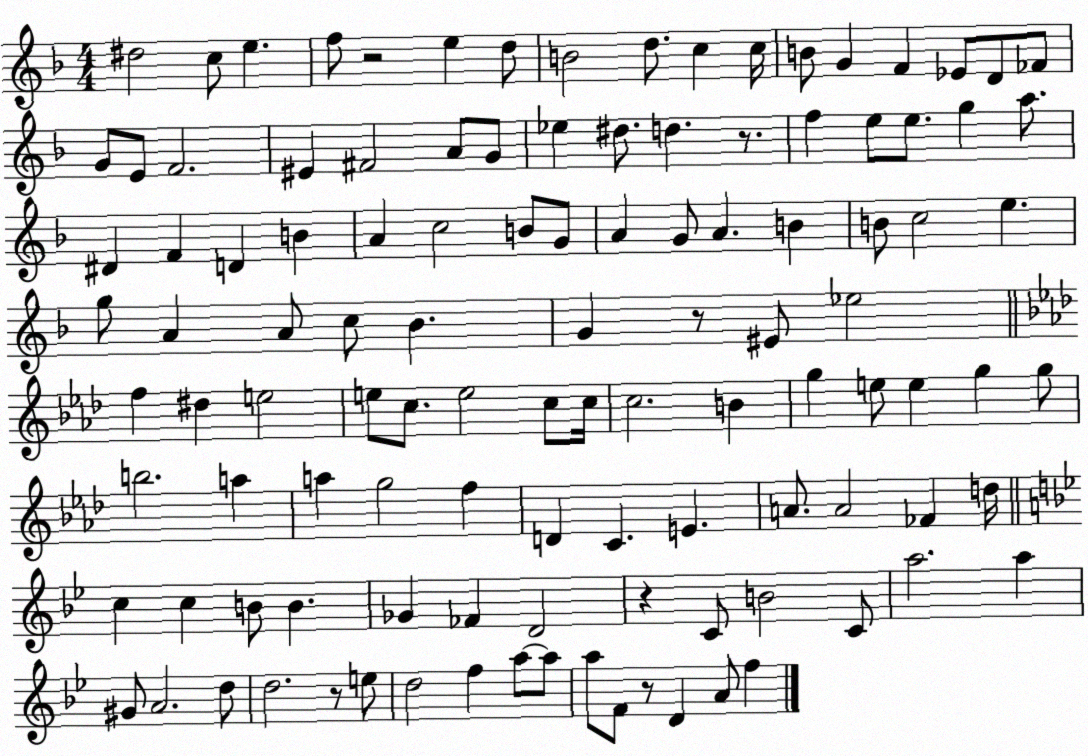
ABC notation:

X:1
T:
M:4/4
L:1/8
K:F
^d4 c e3 | f z4 e2 d | =B4 d3/2 c2 c/2 | =B G2 F2 _E D _F |
G E F6 | ^E2 ^F4 A G | _e2 ^d3/2 =d3 z3/2 | f2 e e3/2 g2 a3/2 |
^D2 F2 =D2 =B2 | A2 c4 =B G | A2 G A3 =B2 | =B c4 e3 |
g A2 A c B3 | G2 z ^E _e4 ||
K:Fm
f2 ^d2 =e4 | =e c3/2 =e4 c c/2 | c6 =B2 | g2 =e =e2 g2 g |
=b6 =a2 | =a2 g4 f2 | =D2 C3 =E3 | =A3/2 =A4 _F2 =d/2 ||
K:Bb
c2 c2 =B =B3 | _G2 _F2 D4 | z2 C =B4 C | a6 a2 |
^G A6 d | d6 z =e | d4 f2 a- a | a F z D2 A f2 |]